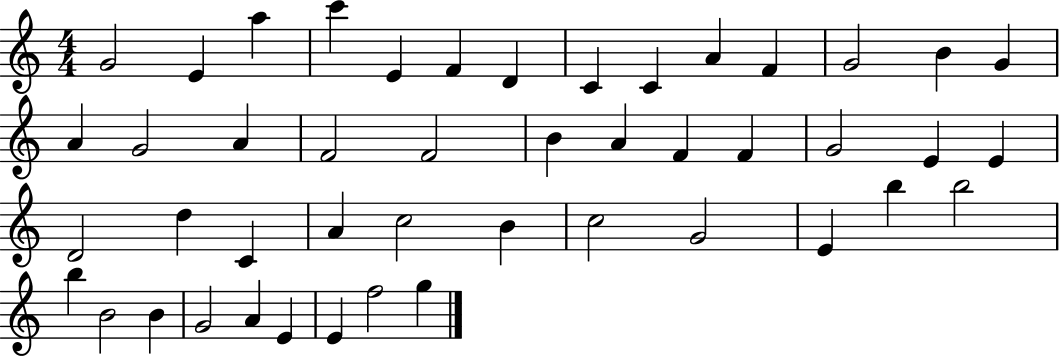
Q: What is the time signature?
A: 4/4